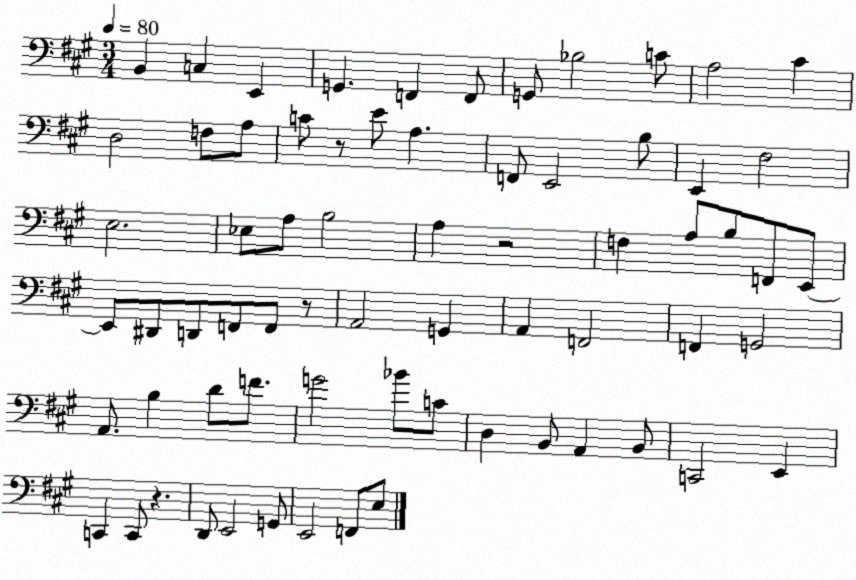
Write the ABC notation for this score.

X:1
T:
M:3/4
L:1/8
Q:1/4=80
K:A clef=bass
B,,2 =C,2 E,,2 | =G,,3 =F,,2 =F,, | =G,, _B,4 =C | A,4 C2 |
D,4 =F, A, | =C z E A,3 | =F,, E,,4 B, | E,,2 F,4 |
E,6 | _E, A, B,4 | A,2 z4 | =F,2 A, B, =F,, E,,- |
E,, ^D,, =D,, =F,, =F,, z | A,,4 =G,,2 | A,,2 =F,,4 | =F,,2 =G,,4 |
A,,3/2 B,2 D =F3/2 | =G4 _B =C | D,2 B,, A,,2 B,, | =C,,4 E,,2 |
=C,,2 =C,, z3 | D,, E,,4 =G,, | E,,4 =F,, E, |]